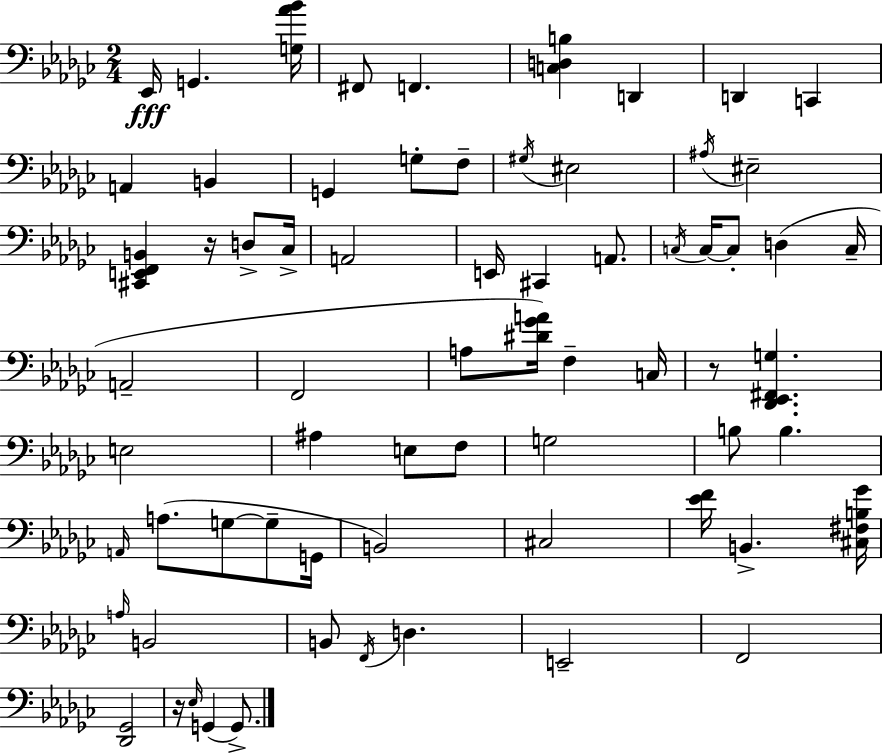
X:1
T:
M:2/4
L:1/8
K:Ebm clef=bass
!fff!E,,/2 =G,,3 [=G,AB]/2 | ^F,, =F,,3 | [=C,=D,=B,]2 =D,,2 | =D,,2 =C,,2 |
=A,,2 =B,,2 | =G,,2 .=G, !tenuto!F, | {/^G,/2} ^E,4 | {/^A,/2} !tenuto!^E,4 |
[^C,,=E,,F,,=B,,]2 z/2 !accent!=D, !accent!_C,/2 | =A,,4 | =E,,/2 ^C,,2 =A,,3/2 | {/=C,/2} =C,/2- .=C, (=D,2 !tenuto!=C,/2 |
!tenuto!=A,,4 | F,,4 | =A, [^DG=A]/2) !tenuto!F,2 =C,/2 | z [D,,E,,^F,,=G,]3 |
=E,4 | ^A,2 =E, F, | =G,4 | =B, =B,3 |
{=A,,/2} (=A,3/2 =G,- !tenuto!=G, =G,,/2 | =B,,4) | ^C,4 | [EF]/2 !accent!=B,,3 [^C,^F,=B,G]/2 |
{=A,/2} =B,,4 | =B,, {/F,,/2} =D,3 | !tenuto!=E,,4 | F,,4 |
[D,,G,,]4 | z/2 {E,/2} (=G,,2 !accent!=G,,3/2) |]